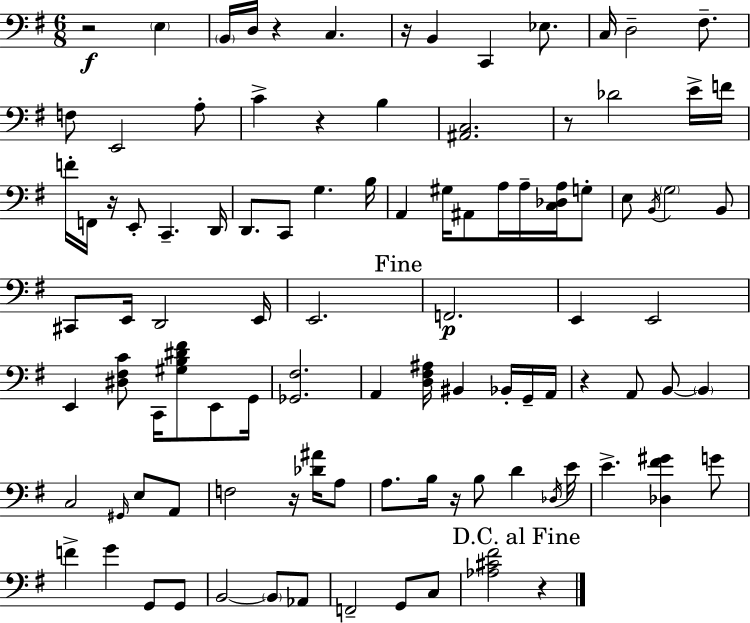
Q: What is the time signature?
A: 6/8